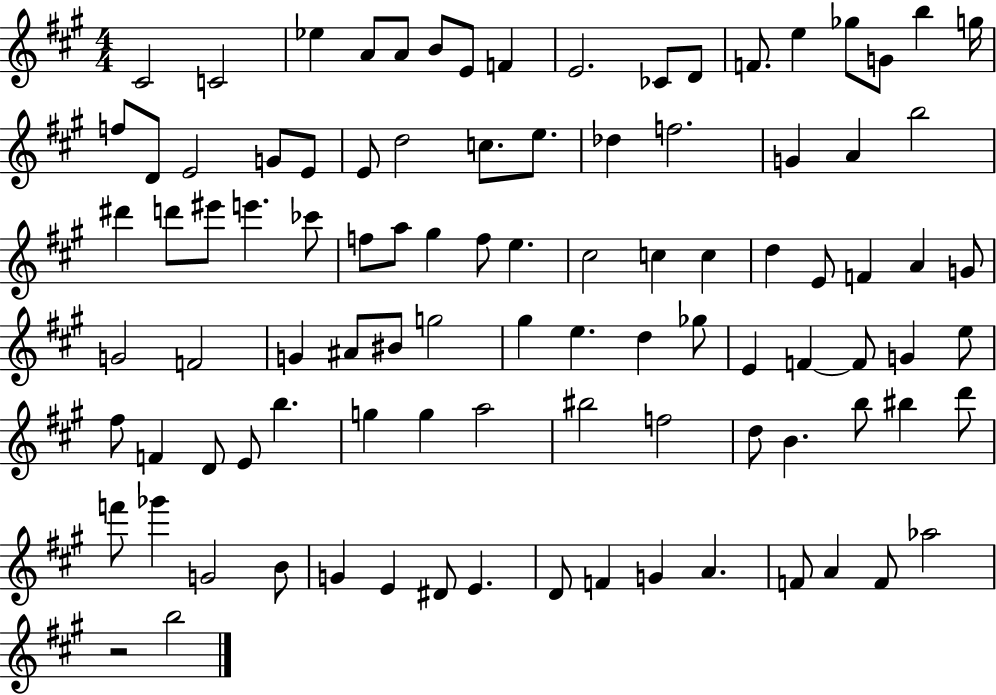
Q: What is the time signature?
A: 4/4